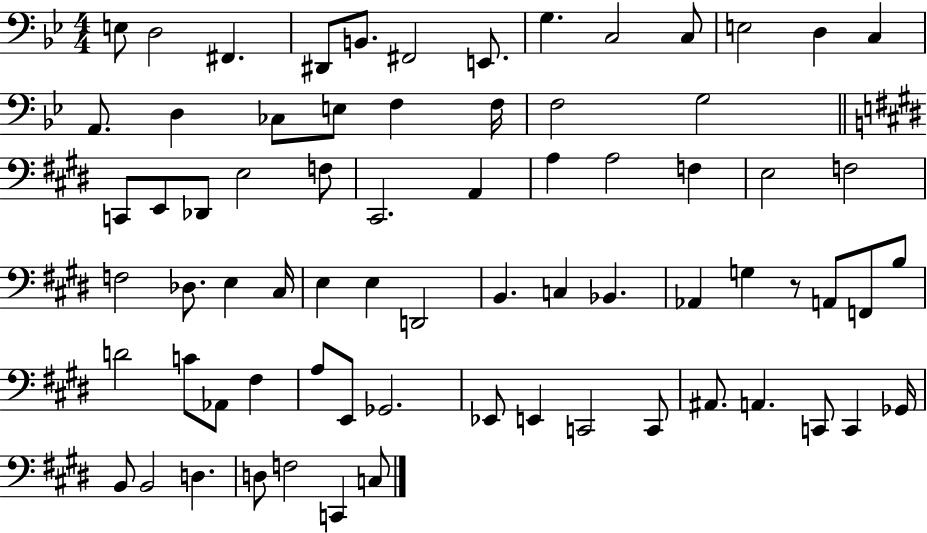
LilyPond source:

{
  \clef bass
  \numericTimeSignature
  \time 4/4
  \key bes \major
  e8 d2 fis,4. | dis,8 b,8. fis,2 e,8. | g4. c2 c8 | e2 d4 c4 | \break a,8. d4 ces8 e8 f4 f16 | f2 g2 | \bar "||" \break \key e \major c,8 e,8 des,8 e2 f8 | cis,2. a,4 | a4 a2 f4 | e2 f2 | \break f2 des8. e4 cis16 | e4 e4 d,2 | b,4. c4 bes,4. | aes,4 g4 r8 a,8 f,8 b8 | \break d'2 c'8 aes,8 fis4 | a8 e,8 ges,2. | ees,8 e,4 c,2 c,8 | ais,8. a,4. c,8 c,4 ges,16 | \break b,8 b,2 d4. | d8 f2 c,4 c8 | \bar "|."
}